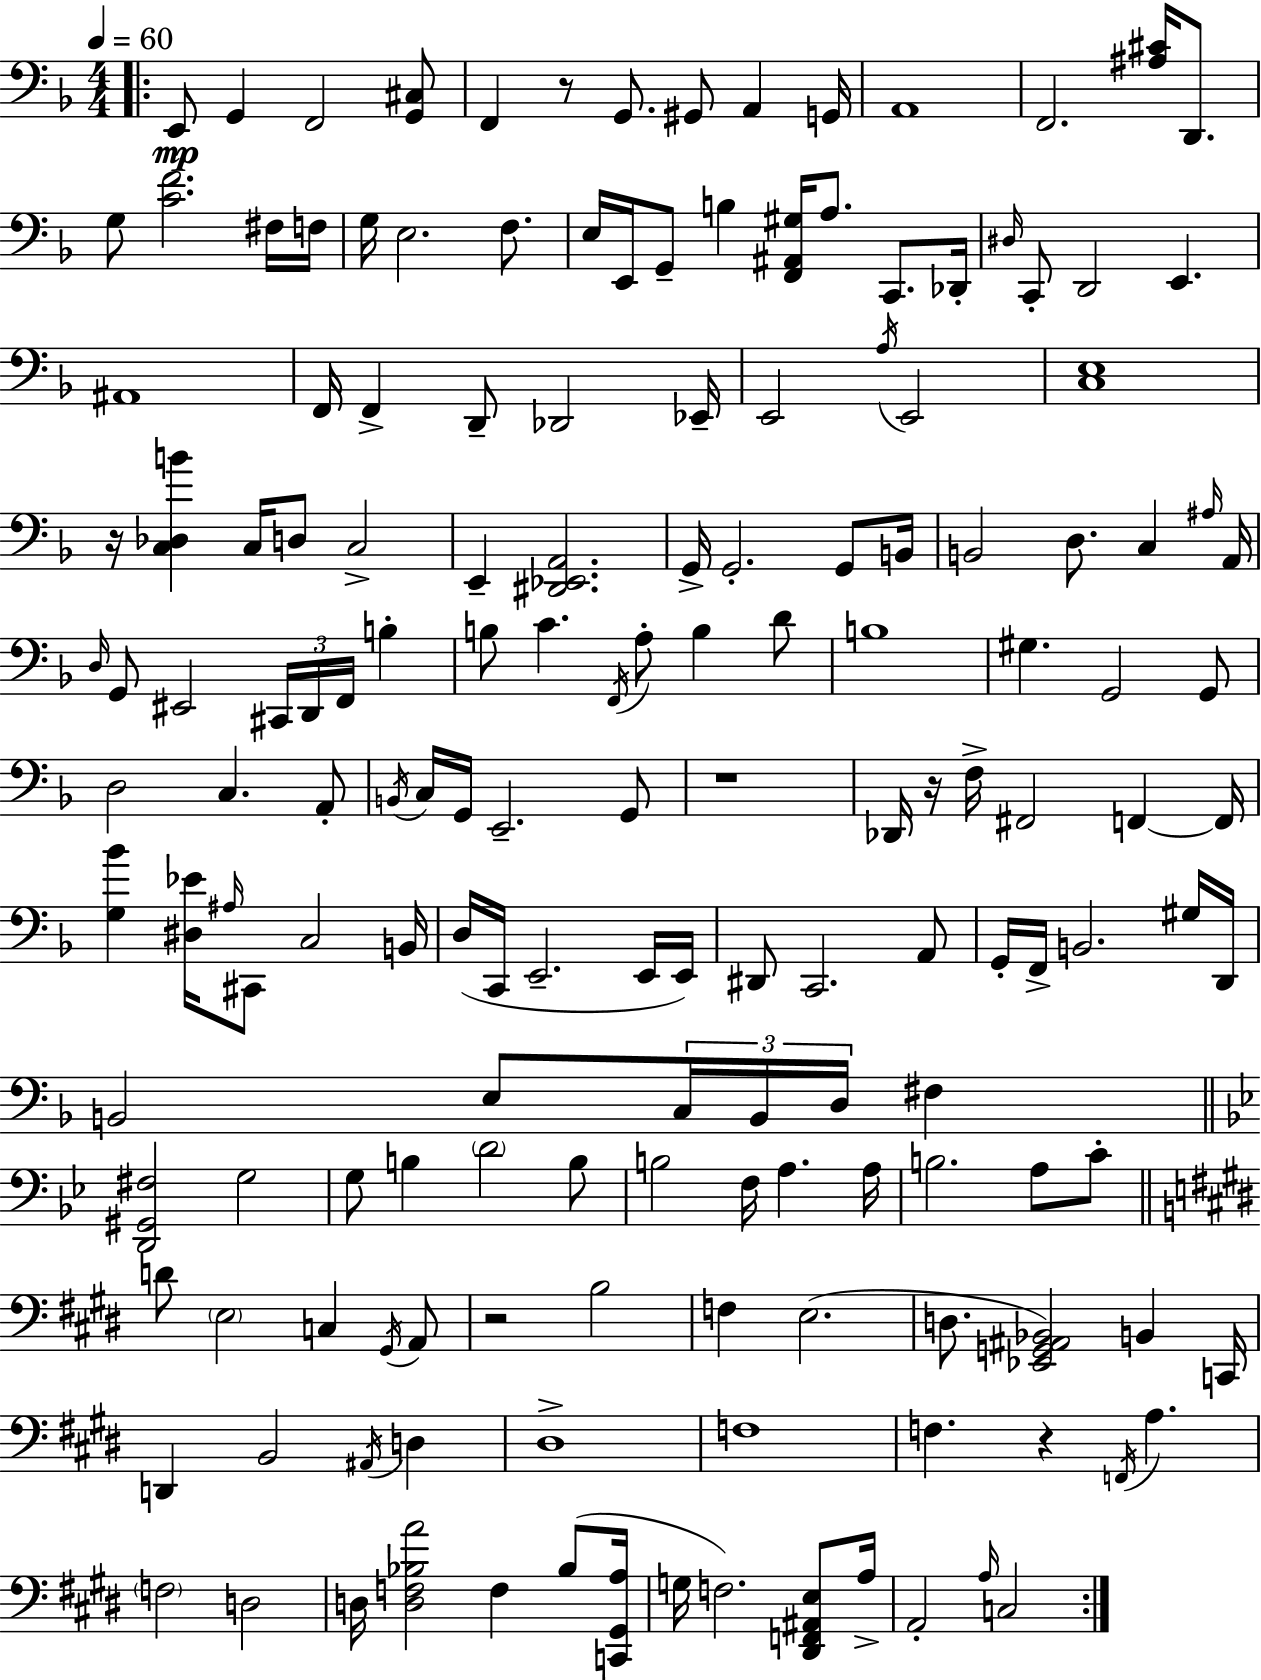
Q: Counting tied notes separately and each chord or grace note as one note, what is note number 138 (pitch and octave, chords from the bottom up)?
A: D2